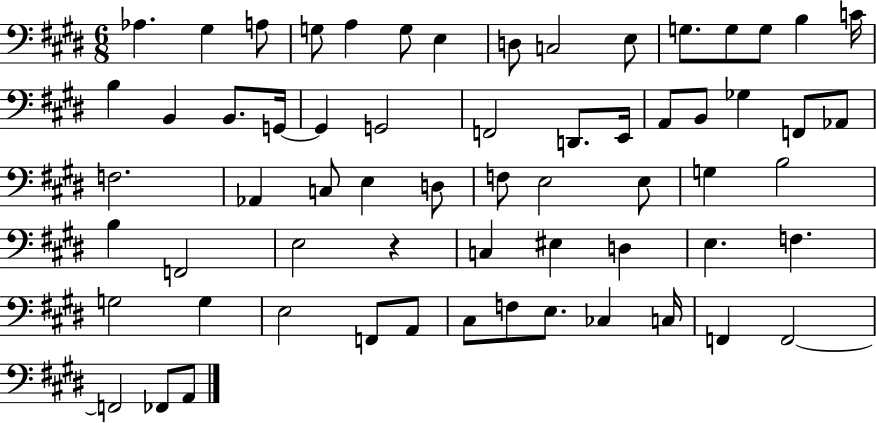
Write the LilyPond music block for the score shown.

{
  \clef bass
  \numericTimeSignature
  \time 6/8
  \key e \major
  aes4. gis4 a8 | g8 a4 g8 e4 | d8 c2 e8 | g8. g8 g8 b4 c'16 | \break b4 b,4 b,8. g,16~ | g,4 g,2 | f,2 d,8. e,16 | a,8 b,8 ges4 f,8 aes,8 | \break f2. | aes,4 c8 e4 d8 | f8 e2 e8 | g4 b2 | \break b4 f,2 | e2 r4 | c4 eis4 d4 | e4. f4. | \break g2 g4 | e2 f,8 a,8 | cis8 f8 e8. ces4 c16 | f,4 f,2~ | \break f,2 fes,8 a,8 | \bar "|."
}